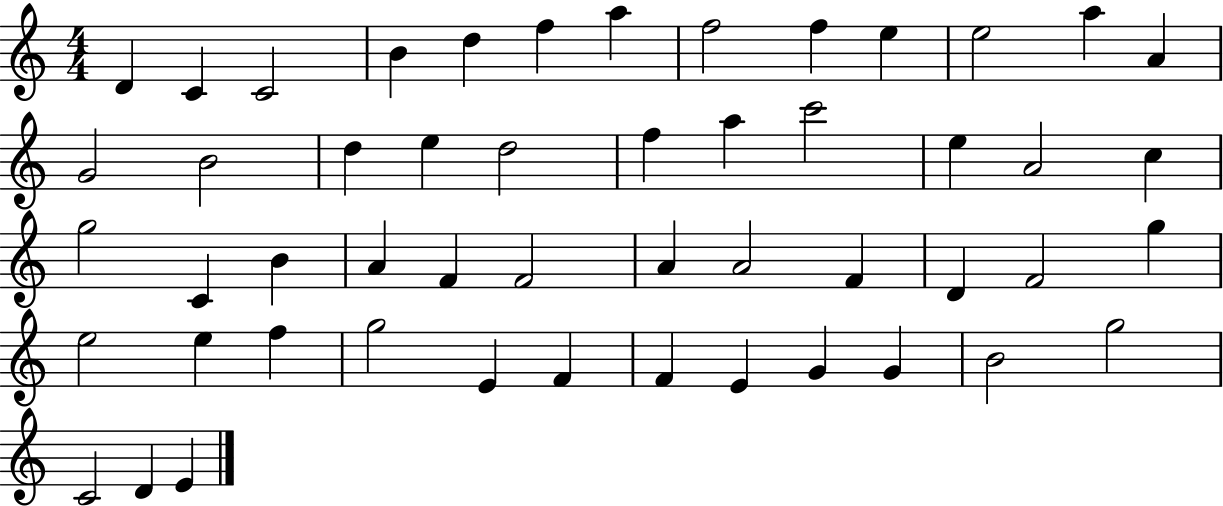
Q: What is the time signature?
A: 4/4